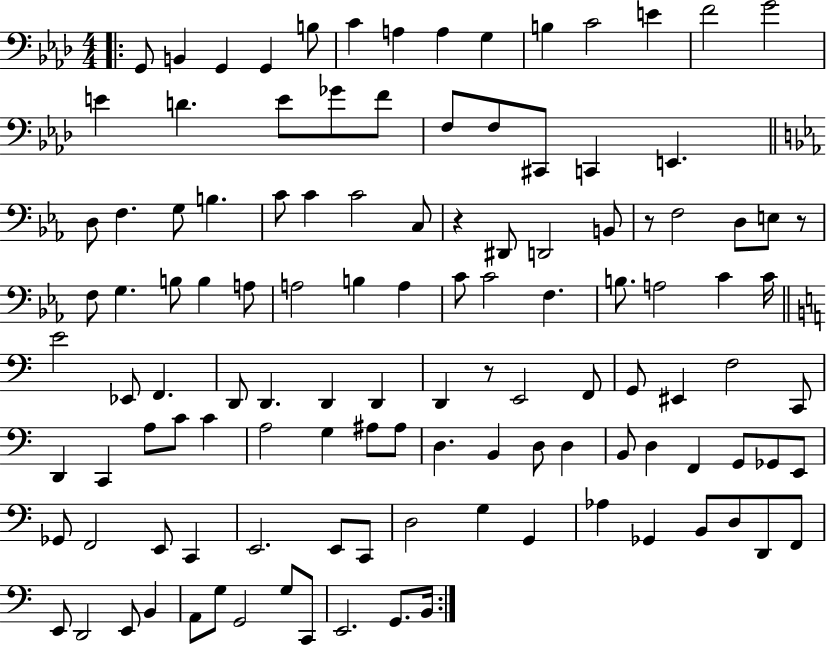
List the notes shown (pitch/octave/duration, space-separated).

G2/e B2/q G2/q G2/q B3/e C4/q A3/q A3/q G3/q B3/q C4/h E4/q F4/h G4/h E4/q D4/q. E4/e Gb4/e F4/e F3/e F3/e C#2/e C2/q E2/q. D3/e F3/q. G3/e B3/q. C4/e C4/q C4/h C3/e R/q D#2/e D2/h B2/e R/e F3/h D3/e E3/e R/e F3/e G3/q. B3/e B3/q A3/e A3/h B3/q A3/q C4/e C4/h F3/q. B3/e. A3/h C4/q C4/s E4/h Eb2/e F2/q. D2/e D2/q. D2/q D2/q D2/q R/e E2/h F2/e G2/e E#2/q F3/h C2/e D2/q C2/q A3/e C4/e C4/q A3/h G3/q A#3/e A#3/e D3/q. B2/q D3/e D3/q B2/e D3/q F2/q G2/e Gb2/e E2/e Gb2/e F2/h E2/e C2/q E2/h. E2/e C2/e D3/h G3/q G2/q Ab3/q Gb2/q B2/e D3/e D2/e F2/e E2/e D2/h E2/e B2/q A2/e G3/e G2/h G3/e C2/e E2/h. G2/e. B2/s